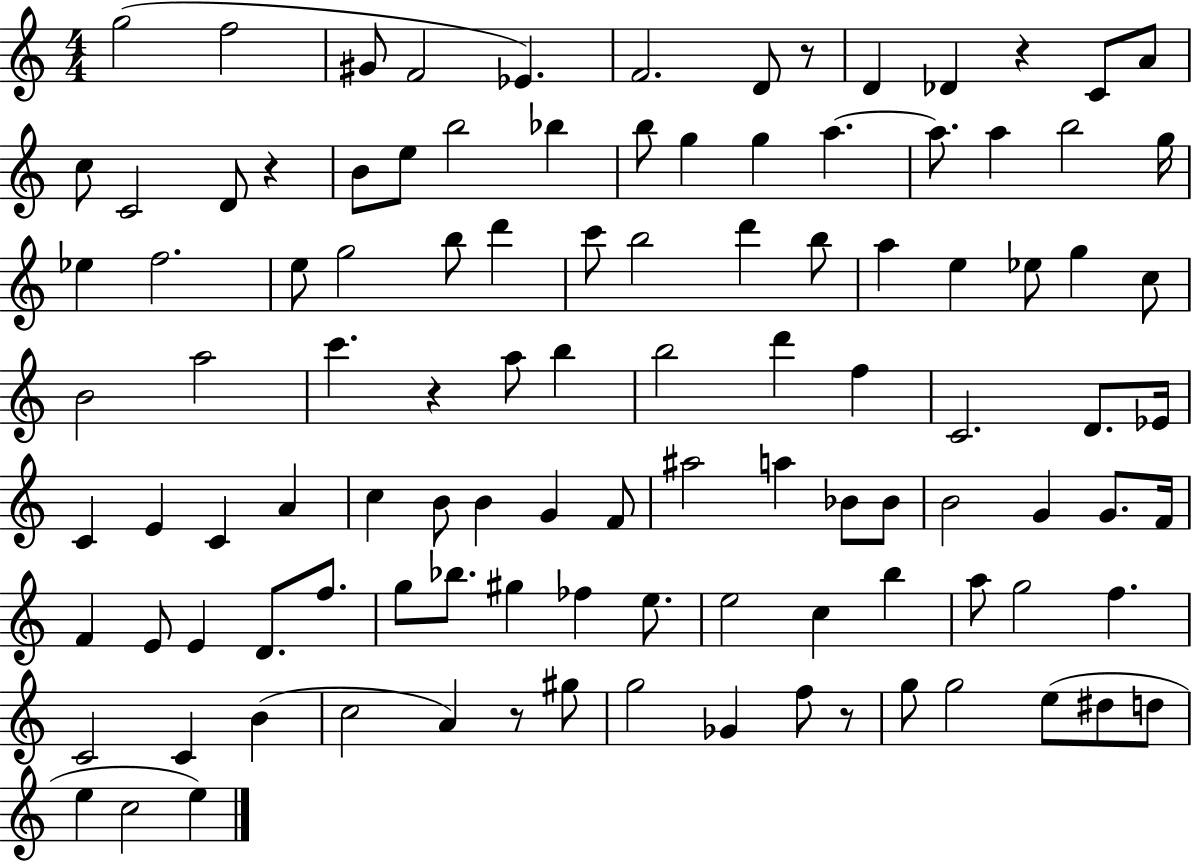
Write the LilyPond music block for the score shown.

{
  \clef treble
  \numericTimeSignature
  \time 4/4
  \key c \major
  g''2( f''2 | gis'8 f'2 ees'4.) | f'2. d'8 r8 | d'4 des'4 r4 c'8 a'8 | \break c''8 c'2 d'8 r4 | b'8 e''8 b''2 bes''4 | b''8 g''4 g''4 a''4.~ | a''8. a''4 b''2 g''16 | \break ees''4 f''2. | e''8 g''2 b''8 d'''4 | c'''8 b''2 d'''4 b''8 | a''4 e''4 ees''8 g''4 c''8 | \break b'2 a''2 | c'''4. r4 a''8 b''4 | b''2 d'''4 f''4 | c'2. d'8. ees'16 | \break c'4 e'4 c'4 a'4 | c''4 b'8 b'4 g'4 f'8 | ais''2 a''4 bes'8 bes'8 | b'2 g'4 g'8. f'16 | \break f'4 e'8 e'4 d'8. f''8. | g''8 bes''8. gis''4 fes''4 e''8. | e''2 c''4 b''4 | a''8 g''2 f''4. | \break c'2 c'4 b'4( | c''2 a'4) r8 gis''8 | g''2 ges'4 f''8 r8 | g''8 g''2 e''8( dis''8 d''8 | \break e''4 c''2 e''4) | \bar "|."
}